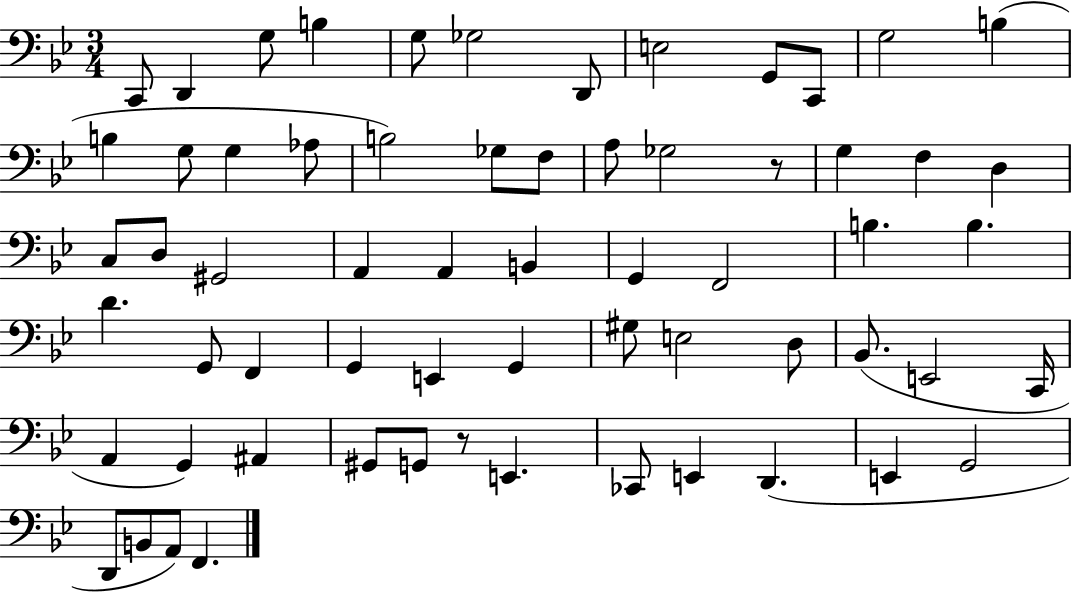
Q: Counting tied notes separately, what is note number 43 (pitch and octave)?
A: D3